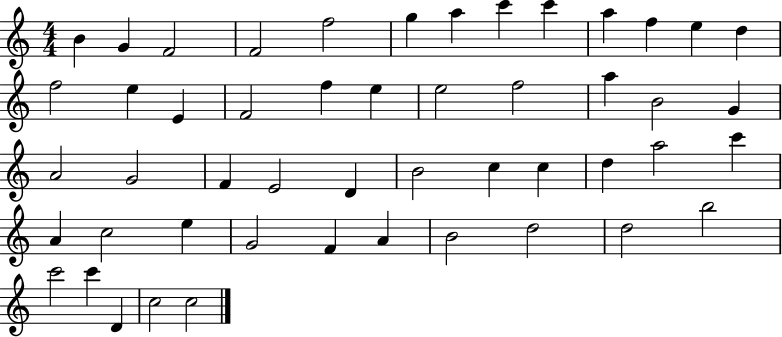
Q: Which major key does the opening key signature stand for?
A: C major